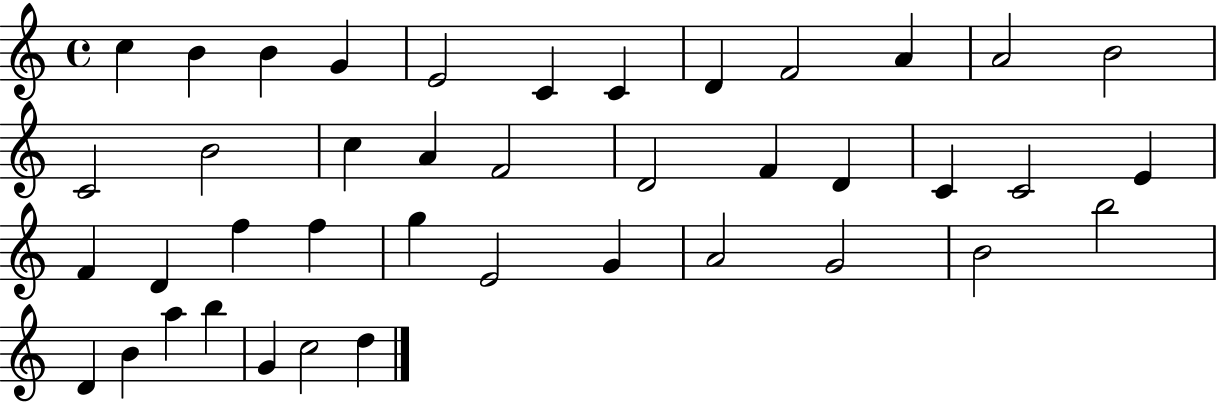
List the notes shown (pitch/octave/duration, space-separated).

C5/q B4/q B4/q G4/q E4/h C4/q C4/q D4/q F4/h A4/q A4/h B4/h C4/h B4/h C5/q A4/q F4/h D4/h F4/q D4/q C4/q C4/h E4/q F4/q D4/q F5/q F5/q G5/q E4/h G4/q A4/h G4/h B4/h B5/h D4/q B4/q A5/q B5/q G4/q C5/h D5/q